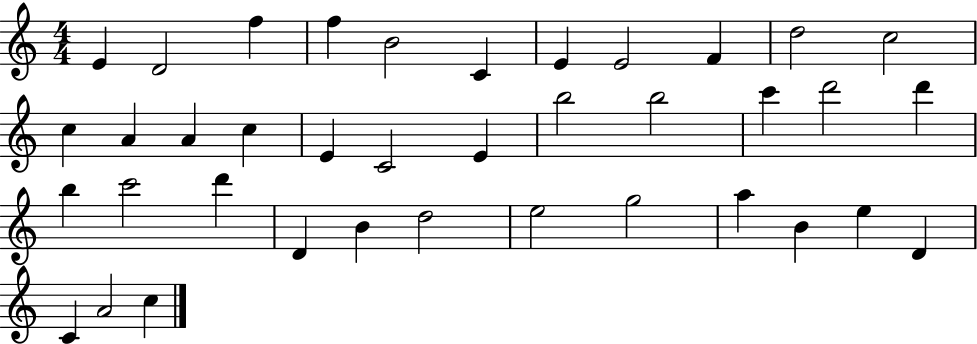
{
  \clef treble
  \numericTimeSignature
  \time 4/4
  \key c \major
  e'4 d'2 f''4 | f''4 b'2 c'4 | e'4 e'2 f'4 | d''2 c''2 | \break c''4 a'4 a'4 c''4 | e'4 c'2 e'4 | b''2 b''2 | c'''4 d'''2 d'''4 | \break b''4 c'''2 d'''4 | d'4 b'4 d''2 | e''2 g''2 | a''4 b'4 e''4 d'4 | \break c'4 a'2 c''4 | \bar "|."
}